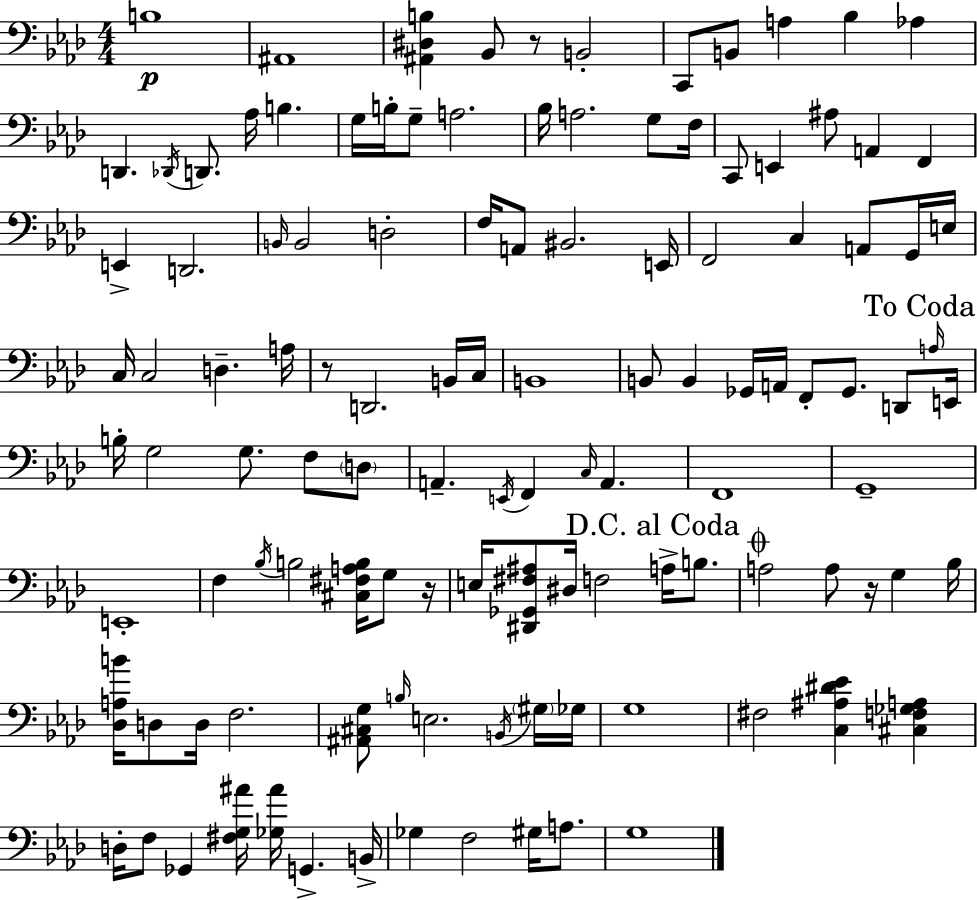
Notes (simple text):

B3/w A#2/w [A#2,D#3,B3]/q Bb2/e R/e B2/h C2/e B2/e A3/q Bb3/q Ab3/q D2/q. {Db2/s} D2/e. Ab3/s B3/q. G3/s B3/s G3/e A3/h. Bb3/s A3/h. G3/e F3/s C2/e E2/q A#3/e A2/q F2/q E2/q D2/h. {B2/s} B2/h D3/h F3/s A2/e B#2/h. E2/s F2/h C3/q A2/e G2/s E3/s C3/s C3/h D3/q. A3/s R/e D2/h. B2/s C3/s B2/w B2/e B2/q Gb2/s A2/s F2/e Gb2/e. D2/e {A3/s} E2/s B3/s G3/h G3/e. F3/e D3/e A2/q. {E2/s} F2/q {C3/s} A2/q. F2/w G2/w E2/w F3/q {Bb3/s} B3/h [C#3,F#3,A3,B3]/s G3/e R/s E3/s [D#2,Gb2,F#3,A#3]/e D#3/s F3/h A3/s B3/e. A3/h A3/e R/s G3/q Bb3/s [Db3,A3,B4]/s D3/e D3/s F3/h. [A#2,C#3,G3]/e {B3/s} E3/h. {B2/s} G#3/s Gb3/s G3/w F#3/h [C3,A#3,D#4,Eb4]/q [C#3,F3,Gb3,A3]/q D3/s F3/e Gb2/q [F#3,G3,A#4]/s [Gb3,A#4]/s G2/q. B2/s Gb3/q F3/h G#3/s A3/e. G3/w